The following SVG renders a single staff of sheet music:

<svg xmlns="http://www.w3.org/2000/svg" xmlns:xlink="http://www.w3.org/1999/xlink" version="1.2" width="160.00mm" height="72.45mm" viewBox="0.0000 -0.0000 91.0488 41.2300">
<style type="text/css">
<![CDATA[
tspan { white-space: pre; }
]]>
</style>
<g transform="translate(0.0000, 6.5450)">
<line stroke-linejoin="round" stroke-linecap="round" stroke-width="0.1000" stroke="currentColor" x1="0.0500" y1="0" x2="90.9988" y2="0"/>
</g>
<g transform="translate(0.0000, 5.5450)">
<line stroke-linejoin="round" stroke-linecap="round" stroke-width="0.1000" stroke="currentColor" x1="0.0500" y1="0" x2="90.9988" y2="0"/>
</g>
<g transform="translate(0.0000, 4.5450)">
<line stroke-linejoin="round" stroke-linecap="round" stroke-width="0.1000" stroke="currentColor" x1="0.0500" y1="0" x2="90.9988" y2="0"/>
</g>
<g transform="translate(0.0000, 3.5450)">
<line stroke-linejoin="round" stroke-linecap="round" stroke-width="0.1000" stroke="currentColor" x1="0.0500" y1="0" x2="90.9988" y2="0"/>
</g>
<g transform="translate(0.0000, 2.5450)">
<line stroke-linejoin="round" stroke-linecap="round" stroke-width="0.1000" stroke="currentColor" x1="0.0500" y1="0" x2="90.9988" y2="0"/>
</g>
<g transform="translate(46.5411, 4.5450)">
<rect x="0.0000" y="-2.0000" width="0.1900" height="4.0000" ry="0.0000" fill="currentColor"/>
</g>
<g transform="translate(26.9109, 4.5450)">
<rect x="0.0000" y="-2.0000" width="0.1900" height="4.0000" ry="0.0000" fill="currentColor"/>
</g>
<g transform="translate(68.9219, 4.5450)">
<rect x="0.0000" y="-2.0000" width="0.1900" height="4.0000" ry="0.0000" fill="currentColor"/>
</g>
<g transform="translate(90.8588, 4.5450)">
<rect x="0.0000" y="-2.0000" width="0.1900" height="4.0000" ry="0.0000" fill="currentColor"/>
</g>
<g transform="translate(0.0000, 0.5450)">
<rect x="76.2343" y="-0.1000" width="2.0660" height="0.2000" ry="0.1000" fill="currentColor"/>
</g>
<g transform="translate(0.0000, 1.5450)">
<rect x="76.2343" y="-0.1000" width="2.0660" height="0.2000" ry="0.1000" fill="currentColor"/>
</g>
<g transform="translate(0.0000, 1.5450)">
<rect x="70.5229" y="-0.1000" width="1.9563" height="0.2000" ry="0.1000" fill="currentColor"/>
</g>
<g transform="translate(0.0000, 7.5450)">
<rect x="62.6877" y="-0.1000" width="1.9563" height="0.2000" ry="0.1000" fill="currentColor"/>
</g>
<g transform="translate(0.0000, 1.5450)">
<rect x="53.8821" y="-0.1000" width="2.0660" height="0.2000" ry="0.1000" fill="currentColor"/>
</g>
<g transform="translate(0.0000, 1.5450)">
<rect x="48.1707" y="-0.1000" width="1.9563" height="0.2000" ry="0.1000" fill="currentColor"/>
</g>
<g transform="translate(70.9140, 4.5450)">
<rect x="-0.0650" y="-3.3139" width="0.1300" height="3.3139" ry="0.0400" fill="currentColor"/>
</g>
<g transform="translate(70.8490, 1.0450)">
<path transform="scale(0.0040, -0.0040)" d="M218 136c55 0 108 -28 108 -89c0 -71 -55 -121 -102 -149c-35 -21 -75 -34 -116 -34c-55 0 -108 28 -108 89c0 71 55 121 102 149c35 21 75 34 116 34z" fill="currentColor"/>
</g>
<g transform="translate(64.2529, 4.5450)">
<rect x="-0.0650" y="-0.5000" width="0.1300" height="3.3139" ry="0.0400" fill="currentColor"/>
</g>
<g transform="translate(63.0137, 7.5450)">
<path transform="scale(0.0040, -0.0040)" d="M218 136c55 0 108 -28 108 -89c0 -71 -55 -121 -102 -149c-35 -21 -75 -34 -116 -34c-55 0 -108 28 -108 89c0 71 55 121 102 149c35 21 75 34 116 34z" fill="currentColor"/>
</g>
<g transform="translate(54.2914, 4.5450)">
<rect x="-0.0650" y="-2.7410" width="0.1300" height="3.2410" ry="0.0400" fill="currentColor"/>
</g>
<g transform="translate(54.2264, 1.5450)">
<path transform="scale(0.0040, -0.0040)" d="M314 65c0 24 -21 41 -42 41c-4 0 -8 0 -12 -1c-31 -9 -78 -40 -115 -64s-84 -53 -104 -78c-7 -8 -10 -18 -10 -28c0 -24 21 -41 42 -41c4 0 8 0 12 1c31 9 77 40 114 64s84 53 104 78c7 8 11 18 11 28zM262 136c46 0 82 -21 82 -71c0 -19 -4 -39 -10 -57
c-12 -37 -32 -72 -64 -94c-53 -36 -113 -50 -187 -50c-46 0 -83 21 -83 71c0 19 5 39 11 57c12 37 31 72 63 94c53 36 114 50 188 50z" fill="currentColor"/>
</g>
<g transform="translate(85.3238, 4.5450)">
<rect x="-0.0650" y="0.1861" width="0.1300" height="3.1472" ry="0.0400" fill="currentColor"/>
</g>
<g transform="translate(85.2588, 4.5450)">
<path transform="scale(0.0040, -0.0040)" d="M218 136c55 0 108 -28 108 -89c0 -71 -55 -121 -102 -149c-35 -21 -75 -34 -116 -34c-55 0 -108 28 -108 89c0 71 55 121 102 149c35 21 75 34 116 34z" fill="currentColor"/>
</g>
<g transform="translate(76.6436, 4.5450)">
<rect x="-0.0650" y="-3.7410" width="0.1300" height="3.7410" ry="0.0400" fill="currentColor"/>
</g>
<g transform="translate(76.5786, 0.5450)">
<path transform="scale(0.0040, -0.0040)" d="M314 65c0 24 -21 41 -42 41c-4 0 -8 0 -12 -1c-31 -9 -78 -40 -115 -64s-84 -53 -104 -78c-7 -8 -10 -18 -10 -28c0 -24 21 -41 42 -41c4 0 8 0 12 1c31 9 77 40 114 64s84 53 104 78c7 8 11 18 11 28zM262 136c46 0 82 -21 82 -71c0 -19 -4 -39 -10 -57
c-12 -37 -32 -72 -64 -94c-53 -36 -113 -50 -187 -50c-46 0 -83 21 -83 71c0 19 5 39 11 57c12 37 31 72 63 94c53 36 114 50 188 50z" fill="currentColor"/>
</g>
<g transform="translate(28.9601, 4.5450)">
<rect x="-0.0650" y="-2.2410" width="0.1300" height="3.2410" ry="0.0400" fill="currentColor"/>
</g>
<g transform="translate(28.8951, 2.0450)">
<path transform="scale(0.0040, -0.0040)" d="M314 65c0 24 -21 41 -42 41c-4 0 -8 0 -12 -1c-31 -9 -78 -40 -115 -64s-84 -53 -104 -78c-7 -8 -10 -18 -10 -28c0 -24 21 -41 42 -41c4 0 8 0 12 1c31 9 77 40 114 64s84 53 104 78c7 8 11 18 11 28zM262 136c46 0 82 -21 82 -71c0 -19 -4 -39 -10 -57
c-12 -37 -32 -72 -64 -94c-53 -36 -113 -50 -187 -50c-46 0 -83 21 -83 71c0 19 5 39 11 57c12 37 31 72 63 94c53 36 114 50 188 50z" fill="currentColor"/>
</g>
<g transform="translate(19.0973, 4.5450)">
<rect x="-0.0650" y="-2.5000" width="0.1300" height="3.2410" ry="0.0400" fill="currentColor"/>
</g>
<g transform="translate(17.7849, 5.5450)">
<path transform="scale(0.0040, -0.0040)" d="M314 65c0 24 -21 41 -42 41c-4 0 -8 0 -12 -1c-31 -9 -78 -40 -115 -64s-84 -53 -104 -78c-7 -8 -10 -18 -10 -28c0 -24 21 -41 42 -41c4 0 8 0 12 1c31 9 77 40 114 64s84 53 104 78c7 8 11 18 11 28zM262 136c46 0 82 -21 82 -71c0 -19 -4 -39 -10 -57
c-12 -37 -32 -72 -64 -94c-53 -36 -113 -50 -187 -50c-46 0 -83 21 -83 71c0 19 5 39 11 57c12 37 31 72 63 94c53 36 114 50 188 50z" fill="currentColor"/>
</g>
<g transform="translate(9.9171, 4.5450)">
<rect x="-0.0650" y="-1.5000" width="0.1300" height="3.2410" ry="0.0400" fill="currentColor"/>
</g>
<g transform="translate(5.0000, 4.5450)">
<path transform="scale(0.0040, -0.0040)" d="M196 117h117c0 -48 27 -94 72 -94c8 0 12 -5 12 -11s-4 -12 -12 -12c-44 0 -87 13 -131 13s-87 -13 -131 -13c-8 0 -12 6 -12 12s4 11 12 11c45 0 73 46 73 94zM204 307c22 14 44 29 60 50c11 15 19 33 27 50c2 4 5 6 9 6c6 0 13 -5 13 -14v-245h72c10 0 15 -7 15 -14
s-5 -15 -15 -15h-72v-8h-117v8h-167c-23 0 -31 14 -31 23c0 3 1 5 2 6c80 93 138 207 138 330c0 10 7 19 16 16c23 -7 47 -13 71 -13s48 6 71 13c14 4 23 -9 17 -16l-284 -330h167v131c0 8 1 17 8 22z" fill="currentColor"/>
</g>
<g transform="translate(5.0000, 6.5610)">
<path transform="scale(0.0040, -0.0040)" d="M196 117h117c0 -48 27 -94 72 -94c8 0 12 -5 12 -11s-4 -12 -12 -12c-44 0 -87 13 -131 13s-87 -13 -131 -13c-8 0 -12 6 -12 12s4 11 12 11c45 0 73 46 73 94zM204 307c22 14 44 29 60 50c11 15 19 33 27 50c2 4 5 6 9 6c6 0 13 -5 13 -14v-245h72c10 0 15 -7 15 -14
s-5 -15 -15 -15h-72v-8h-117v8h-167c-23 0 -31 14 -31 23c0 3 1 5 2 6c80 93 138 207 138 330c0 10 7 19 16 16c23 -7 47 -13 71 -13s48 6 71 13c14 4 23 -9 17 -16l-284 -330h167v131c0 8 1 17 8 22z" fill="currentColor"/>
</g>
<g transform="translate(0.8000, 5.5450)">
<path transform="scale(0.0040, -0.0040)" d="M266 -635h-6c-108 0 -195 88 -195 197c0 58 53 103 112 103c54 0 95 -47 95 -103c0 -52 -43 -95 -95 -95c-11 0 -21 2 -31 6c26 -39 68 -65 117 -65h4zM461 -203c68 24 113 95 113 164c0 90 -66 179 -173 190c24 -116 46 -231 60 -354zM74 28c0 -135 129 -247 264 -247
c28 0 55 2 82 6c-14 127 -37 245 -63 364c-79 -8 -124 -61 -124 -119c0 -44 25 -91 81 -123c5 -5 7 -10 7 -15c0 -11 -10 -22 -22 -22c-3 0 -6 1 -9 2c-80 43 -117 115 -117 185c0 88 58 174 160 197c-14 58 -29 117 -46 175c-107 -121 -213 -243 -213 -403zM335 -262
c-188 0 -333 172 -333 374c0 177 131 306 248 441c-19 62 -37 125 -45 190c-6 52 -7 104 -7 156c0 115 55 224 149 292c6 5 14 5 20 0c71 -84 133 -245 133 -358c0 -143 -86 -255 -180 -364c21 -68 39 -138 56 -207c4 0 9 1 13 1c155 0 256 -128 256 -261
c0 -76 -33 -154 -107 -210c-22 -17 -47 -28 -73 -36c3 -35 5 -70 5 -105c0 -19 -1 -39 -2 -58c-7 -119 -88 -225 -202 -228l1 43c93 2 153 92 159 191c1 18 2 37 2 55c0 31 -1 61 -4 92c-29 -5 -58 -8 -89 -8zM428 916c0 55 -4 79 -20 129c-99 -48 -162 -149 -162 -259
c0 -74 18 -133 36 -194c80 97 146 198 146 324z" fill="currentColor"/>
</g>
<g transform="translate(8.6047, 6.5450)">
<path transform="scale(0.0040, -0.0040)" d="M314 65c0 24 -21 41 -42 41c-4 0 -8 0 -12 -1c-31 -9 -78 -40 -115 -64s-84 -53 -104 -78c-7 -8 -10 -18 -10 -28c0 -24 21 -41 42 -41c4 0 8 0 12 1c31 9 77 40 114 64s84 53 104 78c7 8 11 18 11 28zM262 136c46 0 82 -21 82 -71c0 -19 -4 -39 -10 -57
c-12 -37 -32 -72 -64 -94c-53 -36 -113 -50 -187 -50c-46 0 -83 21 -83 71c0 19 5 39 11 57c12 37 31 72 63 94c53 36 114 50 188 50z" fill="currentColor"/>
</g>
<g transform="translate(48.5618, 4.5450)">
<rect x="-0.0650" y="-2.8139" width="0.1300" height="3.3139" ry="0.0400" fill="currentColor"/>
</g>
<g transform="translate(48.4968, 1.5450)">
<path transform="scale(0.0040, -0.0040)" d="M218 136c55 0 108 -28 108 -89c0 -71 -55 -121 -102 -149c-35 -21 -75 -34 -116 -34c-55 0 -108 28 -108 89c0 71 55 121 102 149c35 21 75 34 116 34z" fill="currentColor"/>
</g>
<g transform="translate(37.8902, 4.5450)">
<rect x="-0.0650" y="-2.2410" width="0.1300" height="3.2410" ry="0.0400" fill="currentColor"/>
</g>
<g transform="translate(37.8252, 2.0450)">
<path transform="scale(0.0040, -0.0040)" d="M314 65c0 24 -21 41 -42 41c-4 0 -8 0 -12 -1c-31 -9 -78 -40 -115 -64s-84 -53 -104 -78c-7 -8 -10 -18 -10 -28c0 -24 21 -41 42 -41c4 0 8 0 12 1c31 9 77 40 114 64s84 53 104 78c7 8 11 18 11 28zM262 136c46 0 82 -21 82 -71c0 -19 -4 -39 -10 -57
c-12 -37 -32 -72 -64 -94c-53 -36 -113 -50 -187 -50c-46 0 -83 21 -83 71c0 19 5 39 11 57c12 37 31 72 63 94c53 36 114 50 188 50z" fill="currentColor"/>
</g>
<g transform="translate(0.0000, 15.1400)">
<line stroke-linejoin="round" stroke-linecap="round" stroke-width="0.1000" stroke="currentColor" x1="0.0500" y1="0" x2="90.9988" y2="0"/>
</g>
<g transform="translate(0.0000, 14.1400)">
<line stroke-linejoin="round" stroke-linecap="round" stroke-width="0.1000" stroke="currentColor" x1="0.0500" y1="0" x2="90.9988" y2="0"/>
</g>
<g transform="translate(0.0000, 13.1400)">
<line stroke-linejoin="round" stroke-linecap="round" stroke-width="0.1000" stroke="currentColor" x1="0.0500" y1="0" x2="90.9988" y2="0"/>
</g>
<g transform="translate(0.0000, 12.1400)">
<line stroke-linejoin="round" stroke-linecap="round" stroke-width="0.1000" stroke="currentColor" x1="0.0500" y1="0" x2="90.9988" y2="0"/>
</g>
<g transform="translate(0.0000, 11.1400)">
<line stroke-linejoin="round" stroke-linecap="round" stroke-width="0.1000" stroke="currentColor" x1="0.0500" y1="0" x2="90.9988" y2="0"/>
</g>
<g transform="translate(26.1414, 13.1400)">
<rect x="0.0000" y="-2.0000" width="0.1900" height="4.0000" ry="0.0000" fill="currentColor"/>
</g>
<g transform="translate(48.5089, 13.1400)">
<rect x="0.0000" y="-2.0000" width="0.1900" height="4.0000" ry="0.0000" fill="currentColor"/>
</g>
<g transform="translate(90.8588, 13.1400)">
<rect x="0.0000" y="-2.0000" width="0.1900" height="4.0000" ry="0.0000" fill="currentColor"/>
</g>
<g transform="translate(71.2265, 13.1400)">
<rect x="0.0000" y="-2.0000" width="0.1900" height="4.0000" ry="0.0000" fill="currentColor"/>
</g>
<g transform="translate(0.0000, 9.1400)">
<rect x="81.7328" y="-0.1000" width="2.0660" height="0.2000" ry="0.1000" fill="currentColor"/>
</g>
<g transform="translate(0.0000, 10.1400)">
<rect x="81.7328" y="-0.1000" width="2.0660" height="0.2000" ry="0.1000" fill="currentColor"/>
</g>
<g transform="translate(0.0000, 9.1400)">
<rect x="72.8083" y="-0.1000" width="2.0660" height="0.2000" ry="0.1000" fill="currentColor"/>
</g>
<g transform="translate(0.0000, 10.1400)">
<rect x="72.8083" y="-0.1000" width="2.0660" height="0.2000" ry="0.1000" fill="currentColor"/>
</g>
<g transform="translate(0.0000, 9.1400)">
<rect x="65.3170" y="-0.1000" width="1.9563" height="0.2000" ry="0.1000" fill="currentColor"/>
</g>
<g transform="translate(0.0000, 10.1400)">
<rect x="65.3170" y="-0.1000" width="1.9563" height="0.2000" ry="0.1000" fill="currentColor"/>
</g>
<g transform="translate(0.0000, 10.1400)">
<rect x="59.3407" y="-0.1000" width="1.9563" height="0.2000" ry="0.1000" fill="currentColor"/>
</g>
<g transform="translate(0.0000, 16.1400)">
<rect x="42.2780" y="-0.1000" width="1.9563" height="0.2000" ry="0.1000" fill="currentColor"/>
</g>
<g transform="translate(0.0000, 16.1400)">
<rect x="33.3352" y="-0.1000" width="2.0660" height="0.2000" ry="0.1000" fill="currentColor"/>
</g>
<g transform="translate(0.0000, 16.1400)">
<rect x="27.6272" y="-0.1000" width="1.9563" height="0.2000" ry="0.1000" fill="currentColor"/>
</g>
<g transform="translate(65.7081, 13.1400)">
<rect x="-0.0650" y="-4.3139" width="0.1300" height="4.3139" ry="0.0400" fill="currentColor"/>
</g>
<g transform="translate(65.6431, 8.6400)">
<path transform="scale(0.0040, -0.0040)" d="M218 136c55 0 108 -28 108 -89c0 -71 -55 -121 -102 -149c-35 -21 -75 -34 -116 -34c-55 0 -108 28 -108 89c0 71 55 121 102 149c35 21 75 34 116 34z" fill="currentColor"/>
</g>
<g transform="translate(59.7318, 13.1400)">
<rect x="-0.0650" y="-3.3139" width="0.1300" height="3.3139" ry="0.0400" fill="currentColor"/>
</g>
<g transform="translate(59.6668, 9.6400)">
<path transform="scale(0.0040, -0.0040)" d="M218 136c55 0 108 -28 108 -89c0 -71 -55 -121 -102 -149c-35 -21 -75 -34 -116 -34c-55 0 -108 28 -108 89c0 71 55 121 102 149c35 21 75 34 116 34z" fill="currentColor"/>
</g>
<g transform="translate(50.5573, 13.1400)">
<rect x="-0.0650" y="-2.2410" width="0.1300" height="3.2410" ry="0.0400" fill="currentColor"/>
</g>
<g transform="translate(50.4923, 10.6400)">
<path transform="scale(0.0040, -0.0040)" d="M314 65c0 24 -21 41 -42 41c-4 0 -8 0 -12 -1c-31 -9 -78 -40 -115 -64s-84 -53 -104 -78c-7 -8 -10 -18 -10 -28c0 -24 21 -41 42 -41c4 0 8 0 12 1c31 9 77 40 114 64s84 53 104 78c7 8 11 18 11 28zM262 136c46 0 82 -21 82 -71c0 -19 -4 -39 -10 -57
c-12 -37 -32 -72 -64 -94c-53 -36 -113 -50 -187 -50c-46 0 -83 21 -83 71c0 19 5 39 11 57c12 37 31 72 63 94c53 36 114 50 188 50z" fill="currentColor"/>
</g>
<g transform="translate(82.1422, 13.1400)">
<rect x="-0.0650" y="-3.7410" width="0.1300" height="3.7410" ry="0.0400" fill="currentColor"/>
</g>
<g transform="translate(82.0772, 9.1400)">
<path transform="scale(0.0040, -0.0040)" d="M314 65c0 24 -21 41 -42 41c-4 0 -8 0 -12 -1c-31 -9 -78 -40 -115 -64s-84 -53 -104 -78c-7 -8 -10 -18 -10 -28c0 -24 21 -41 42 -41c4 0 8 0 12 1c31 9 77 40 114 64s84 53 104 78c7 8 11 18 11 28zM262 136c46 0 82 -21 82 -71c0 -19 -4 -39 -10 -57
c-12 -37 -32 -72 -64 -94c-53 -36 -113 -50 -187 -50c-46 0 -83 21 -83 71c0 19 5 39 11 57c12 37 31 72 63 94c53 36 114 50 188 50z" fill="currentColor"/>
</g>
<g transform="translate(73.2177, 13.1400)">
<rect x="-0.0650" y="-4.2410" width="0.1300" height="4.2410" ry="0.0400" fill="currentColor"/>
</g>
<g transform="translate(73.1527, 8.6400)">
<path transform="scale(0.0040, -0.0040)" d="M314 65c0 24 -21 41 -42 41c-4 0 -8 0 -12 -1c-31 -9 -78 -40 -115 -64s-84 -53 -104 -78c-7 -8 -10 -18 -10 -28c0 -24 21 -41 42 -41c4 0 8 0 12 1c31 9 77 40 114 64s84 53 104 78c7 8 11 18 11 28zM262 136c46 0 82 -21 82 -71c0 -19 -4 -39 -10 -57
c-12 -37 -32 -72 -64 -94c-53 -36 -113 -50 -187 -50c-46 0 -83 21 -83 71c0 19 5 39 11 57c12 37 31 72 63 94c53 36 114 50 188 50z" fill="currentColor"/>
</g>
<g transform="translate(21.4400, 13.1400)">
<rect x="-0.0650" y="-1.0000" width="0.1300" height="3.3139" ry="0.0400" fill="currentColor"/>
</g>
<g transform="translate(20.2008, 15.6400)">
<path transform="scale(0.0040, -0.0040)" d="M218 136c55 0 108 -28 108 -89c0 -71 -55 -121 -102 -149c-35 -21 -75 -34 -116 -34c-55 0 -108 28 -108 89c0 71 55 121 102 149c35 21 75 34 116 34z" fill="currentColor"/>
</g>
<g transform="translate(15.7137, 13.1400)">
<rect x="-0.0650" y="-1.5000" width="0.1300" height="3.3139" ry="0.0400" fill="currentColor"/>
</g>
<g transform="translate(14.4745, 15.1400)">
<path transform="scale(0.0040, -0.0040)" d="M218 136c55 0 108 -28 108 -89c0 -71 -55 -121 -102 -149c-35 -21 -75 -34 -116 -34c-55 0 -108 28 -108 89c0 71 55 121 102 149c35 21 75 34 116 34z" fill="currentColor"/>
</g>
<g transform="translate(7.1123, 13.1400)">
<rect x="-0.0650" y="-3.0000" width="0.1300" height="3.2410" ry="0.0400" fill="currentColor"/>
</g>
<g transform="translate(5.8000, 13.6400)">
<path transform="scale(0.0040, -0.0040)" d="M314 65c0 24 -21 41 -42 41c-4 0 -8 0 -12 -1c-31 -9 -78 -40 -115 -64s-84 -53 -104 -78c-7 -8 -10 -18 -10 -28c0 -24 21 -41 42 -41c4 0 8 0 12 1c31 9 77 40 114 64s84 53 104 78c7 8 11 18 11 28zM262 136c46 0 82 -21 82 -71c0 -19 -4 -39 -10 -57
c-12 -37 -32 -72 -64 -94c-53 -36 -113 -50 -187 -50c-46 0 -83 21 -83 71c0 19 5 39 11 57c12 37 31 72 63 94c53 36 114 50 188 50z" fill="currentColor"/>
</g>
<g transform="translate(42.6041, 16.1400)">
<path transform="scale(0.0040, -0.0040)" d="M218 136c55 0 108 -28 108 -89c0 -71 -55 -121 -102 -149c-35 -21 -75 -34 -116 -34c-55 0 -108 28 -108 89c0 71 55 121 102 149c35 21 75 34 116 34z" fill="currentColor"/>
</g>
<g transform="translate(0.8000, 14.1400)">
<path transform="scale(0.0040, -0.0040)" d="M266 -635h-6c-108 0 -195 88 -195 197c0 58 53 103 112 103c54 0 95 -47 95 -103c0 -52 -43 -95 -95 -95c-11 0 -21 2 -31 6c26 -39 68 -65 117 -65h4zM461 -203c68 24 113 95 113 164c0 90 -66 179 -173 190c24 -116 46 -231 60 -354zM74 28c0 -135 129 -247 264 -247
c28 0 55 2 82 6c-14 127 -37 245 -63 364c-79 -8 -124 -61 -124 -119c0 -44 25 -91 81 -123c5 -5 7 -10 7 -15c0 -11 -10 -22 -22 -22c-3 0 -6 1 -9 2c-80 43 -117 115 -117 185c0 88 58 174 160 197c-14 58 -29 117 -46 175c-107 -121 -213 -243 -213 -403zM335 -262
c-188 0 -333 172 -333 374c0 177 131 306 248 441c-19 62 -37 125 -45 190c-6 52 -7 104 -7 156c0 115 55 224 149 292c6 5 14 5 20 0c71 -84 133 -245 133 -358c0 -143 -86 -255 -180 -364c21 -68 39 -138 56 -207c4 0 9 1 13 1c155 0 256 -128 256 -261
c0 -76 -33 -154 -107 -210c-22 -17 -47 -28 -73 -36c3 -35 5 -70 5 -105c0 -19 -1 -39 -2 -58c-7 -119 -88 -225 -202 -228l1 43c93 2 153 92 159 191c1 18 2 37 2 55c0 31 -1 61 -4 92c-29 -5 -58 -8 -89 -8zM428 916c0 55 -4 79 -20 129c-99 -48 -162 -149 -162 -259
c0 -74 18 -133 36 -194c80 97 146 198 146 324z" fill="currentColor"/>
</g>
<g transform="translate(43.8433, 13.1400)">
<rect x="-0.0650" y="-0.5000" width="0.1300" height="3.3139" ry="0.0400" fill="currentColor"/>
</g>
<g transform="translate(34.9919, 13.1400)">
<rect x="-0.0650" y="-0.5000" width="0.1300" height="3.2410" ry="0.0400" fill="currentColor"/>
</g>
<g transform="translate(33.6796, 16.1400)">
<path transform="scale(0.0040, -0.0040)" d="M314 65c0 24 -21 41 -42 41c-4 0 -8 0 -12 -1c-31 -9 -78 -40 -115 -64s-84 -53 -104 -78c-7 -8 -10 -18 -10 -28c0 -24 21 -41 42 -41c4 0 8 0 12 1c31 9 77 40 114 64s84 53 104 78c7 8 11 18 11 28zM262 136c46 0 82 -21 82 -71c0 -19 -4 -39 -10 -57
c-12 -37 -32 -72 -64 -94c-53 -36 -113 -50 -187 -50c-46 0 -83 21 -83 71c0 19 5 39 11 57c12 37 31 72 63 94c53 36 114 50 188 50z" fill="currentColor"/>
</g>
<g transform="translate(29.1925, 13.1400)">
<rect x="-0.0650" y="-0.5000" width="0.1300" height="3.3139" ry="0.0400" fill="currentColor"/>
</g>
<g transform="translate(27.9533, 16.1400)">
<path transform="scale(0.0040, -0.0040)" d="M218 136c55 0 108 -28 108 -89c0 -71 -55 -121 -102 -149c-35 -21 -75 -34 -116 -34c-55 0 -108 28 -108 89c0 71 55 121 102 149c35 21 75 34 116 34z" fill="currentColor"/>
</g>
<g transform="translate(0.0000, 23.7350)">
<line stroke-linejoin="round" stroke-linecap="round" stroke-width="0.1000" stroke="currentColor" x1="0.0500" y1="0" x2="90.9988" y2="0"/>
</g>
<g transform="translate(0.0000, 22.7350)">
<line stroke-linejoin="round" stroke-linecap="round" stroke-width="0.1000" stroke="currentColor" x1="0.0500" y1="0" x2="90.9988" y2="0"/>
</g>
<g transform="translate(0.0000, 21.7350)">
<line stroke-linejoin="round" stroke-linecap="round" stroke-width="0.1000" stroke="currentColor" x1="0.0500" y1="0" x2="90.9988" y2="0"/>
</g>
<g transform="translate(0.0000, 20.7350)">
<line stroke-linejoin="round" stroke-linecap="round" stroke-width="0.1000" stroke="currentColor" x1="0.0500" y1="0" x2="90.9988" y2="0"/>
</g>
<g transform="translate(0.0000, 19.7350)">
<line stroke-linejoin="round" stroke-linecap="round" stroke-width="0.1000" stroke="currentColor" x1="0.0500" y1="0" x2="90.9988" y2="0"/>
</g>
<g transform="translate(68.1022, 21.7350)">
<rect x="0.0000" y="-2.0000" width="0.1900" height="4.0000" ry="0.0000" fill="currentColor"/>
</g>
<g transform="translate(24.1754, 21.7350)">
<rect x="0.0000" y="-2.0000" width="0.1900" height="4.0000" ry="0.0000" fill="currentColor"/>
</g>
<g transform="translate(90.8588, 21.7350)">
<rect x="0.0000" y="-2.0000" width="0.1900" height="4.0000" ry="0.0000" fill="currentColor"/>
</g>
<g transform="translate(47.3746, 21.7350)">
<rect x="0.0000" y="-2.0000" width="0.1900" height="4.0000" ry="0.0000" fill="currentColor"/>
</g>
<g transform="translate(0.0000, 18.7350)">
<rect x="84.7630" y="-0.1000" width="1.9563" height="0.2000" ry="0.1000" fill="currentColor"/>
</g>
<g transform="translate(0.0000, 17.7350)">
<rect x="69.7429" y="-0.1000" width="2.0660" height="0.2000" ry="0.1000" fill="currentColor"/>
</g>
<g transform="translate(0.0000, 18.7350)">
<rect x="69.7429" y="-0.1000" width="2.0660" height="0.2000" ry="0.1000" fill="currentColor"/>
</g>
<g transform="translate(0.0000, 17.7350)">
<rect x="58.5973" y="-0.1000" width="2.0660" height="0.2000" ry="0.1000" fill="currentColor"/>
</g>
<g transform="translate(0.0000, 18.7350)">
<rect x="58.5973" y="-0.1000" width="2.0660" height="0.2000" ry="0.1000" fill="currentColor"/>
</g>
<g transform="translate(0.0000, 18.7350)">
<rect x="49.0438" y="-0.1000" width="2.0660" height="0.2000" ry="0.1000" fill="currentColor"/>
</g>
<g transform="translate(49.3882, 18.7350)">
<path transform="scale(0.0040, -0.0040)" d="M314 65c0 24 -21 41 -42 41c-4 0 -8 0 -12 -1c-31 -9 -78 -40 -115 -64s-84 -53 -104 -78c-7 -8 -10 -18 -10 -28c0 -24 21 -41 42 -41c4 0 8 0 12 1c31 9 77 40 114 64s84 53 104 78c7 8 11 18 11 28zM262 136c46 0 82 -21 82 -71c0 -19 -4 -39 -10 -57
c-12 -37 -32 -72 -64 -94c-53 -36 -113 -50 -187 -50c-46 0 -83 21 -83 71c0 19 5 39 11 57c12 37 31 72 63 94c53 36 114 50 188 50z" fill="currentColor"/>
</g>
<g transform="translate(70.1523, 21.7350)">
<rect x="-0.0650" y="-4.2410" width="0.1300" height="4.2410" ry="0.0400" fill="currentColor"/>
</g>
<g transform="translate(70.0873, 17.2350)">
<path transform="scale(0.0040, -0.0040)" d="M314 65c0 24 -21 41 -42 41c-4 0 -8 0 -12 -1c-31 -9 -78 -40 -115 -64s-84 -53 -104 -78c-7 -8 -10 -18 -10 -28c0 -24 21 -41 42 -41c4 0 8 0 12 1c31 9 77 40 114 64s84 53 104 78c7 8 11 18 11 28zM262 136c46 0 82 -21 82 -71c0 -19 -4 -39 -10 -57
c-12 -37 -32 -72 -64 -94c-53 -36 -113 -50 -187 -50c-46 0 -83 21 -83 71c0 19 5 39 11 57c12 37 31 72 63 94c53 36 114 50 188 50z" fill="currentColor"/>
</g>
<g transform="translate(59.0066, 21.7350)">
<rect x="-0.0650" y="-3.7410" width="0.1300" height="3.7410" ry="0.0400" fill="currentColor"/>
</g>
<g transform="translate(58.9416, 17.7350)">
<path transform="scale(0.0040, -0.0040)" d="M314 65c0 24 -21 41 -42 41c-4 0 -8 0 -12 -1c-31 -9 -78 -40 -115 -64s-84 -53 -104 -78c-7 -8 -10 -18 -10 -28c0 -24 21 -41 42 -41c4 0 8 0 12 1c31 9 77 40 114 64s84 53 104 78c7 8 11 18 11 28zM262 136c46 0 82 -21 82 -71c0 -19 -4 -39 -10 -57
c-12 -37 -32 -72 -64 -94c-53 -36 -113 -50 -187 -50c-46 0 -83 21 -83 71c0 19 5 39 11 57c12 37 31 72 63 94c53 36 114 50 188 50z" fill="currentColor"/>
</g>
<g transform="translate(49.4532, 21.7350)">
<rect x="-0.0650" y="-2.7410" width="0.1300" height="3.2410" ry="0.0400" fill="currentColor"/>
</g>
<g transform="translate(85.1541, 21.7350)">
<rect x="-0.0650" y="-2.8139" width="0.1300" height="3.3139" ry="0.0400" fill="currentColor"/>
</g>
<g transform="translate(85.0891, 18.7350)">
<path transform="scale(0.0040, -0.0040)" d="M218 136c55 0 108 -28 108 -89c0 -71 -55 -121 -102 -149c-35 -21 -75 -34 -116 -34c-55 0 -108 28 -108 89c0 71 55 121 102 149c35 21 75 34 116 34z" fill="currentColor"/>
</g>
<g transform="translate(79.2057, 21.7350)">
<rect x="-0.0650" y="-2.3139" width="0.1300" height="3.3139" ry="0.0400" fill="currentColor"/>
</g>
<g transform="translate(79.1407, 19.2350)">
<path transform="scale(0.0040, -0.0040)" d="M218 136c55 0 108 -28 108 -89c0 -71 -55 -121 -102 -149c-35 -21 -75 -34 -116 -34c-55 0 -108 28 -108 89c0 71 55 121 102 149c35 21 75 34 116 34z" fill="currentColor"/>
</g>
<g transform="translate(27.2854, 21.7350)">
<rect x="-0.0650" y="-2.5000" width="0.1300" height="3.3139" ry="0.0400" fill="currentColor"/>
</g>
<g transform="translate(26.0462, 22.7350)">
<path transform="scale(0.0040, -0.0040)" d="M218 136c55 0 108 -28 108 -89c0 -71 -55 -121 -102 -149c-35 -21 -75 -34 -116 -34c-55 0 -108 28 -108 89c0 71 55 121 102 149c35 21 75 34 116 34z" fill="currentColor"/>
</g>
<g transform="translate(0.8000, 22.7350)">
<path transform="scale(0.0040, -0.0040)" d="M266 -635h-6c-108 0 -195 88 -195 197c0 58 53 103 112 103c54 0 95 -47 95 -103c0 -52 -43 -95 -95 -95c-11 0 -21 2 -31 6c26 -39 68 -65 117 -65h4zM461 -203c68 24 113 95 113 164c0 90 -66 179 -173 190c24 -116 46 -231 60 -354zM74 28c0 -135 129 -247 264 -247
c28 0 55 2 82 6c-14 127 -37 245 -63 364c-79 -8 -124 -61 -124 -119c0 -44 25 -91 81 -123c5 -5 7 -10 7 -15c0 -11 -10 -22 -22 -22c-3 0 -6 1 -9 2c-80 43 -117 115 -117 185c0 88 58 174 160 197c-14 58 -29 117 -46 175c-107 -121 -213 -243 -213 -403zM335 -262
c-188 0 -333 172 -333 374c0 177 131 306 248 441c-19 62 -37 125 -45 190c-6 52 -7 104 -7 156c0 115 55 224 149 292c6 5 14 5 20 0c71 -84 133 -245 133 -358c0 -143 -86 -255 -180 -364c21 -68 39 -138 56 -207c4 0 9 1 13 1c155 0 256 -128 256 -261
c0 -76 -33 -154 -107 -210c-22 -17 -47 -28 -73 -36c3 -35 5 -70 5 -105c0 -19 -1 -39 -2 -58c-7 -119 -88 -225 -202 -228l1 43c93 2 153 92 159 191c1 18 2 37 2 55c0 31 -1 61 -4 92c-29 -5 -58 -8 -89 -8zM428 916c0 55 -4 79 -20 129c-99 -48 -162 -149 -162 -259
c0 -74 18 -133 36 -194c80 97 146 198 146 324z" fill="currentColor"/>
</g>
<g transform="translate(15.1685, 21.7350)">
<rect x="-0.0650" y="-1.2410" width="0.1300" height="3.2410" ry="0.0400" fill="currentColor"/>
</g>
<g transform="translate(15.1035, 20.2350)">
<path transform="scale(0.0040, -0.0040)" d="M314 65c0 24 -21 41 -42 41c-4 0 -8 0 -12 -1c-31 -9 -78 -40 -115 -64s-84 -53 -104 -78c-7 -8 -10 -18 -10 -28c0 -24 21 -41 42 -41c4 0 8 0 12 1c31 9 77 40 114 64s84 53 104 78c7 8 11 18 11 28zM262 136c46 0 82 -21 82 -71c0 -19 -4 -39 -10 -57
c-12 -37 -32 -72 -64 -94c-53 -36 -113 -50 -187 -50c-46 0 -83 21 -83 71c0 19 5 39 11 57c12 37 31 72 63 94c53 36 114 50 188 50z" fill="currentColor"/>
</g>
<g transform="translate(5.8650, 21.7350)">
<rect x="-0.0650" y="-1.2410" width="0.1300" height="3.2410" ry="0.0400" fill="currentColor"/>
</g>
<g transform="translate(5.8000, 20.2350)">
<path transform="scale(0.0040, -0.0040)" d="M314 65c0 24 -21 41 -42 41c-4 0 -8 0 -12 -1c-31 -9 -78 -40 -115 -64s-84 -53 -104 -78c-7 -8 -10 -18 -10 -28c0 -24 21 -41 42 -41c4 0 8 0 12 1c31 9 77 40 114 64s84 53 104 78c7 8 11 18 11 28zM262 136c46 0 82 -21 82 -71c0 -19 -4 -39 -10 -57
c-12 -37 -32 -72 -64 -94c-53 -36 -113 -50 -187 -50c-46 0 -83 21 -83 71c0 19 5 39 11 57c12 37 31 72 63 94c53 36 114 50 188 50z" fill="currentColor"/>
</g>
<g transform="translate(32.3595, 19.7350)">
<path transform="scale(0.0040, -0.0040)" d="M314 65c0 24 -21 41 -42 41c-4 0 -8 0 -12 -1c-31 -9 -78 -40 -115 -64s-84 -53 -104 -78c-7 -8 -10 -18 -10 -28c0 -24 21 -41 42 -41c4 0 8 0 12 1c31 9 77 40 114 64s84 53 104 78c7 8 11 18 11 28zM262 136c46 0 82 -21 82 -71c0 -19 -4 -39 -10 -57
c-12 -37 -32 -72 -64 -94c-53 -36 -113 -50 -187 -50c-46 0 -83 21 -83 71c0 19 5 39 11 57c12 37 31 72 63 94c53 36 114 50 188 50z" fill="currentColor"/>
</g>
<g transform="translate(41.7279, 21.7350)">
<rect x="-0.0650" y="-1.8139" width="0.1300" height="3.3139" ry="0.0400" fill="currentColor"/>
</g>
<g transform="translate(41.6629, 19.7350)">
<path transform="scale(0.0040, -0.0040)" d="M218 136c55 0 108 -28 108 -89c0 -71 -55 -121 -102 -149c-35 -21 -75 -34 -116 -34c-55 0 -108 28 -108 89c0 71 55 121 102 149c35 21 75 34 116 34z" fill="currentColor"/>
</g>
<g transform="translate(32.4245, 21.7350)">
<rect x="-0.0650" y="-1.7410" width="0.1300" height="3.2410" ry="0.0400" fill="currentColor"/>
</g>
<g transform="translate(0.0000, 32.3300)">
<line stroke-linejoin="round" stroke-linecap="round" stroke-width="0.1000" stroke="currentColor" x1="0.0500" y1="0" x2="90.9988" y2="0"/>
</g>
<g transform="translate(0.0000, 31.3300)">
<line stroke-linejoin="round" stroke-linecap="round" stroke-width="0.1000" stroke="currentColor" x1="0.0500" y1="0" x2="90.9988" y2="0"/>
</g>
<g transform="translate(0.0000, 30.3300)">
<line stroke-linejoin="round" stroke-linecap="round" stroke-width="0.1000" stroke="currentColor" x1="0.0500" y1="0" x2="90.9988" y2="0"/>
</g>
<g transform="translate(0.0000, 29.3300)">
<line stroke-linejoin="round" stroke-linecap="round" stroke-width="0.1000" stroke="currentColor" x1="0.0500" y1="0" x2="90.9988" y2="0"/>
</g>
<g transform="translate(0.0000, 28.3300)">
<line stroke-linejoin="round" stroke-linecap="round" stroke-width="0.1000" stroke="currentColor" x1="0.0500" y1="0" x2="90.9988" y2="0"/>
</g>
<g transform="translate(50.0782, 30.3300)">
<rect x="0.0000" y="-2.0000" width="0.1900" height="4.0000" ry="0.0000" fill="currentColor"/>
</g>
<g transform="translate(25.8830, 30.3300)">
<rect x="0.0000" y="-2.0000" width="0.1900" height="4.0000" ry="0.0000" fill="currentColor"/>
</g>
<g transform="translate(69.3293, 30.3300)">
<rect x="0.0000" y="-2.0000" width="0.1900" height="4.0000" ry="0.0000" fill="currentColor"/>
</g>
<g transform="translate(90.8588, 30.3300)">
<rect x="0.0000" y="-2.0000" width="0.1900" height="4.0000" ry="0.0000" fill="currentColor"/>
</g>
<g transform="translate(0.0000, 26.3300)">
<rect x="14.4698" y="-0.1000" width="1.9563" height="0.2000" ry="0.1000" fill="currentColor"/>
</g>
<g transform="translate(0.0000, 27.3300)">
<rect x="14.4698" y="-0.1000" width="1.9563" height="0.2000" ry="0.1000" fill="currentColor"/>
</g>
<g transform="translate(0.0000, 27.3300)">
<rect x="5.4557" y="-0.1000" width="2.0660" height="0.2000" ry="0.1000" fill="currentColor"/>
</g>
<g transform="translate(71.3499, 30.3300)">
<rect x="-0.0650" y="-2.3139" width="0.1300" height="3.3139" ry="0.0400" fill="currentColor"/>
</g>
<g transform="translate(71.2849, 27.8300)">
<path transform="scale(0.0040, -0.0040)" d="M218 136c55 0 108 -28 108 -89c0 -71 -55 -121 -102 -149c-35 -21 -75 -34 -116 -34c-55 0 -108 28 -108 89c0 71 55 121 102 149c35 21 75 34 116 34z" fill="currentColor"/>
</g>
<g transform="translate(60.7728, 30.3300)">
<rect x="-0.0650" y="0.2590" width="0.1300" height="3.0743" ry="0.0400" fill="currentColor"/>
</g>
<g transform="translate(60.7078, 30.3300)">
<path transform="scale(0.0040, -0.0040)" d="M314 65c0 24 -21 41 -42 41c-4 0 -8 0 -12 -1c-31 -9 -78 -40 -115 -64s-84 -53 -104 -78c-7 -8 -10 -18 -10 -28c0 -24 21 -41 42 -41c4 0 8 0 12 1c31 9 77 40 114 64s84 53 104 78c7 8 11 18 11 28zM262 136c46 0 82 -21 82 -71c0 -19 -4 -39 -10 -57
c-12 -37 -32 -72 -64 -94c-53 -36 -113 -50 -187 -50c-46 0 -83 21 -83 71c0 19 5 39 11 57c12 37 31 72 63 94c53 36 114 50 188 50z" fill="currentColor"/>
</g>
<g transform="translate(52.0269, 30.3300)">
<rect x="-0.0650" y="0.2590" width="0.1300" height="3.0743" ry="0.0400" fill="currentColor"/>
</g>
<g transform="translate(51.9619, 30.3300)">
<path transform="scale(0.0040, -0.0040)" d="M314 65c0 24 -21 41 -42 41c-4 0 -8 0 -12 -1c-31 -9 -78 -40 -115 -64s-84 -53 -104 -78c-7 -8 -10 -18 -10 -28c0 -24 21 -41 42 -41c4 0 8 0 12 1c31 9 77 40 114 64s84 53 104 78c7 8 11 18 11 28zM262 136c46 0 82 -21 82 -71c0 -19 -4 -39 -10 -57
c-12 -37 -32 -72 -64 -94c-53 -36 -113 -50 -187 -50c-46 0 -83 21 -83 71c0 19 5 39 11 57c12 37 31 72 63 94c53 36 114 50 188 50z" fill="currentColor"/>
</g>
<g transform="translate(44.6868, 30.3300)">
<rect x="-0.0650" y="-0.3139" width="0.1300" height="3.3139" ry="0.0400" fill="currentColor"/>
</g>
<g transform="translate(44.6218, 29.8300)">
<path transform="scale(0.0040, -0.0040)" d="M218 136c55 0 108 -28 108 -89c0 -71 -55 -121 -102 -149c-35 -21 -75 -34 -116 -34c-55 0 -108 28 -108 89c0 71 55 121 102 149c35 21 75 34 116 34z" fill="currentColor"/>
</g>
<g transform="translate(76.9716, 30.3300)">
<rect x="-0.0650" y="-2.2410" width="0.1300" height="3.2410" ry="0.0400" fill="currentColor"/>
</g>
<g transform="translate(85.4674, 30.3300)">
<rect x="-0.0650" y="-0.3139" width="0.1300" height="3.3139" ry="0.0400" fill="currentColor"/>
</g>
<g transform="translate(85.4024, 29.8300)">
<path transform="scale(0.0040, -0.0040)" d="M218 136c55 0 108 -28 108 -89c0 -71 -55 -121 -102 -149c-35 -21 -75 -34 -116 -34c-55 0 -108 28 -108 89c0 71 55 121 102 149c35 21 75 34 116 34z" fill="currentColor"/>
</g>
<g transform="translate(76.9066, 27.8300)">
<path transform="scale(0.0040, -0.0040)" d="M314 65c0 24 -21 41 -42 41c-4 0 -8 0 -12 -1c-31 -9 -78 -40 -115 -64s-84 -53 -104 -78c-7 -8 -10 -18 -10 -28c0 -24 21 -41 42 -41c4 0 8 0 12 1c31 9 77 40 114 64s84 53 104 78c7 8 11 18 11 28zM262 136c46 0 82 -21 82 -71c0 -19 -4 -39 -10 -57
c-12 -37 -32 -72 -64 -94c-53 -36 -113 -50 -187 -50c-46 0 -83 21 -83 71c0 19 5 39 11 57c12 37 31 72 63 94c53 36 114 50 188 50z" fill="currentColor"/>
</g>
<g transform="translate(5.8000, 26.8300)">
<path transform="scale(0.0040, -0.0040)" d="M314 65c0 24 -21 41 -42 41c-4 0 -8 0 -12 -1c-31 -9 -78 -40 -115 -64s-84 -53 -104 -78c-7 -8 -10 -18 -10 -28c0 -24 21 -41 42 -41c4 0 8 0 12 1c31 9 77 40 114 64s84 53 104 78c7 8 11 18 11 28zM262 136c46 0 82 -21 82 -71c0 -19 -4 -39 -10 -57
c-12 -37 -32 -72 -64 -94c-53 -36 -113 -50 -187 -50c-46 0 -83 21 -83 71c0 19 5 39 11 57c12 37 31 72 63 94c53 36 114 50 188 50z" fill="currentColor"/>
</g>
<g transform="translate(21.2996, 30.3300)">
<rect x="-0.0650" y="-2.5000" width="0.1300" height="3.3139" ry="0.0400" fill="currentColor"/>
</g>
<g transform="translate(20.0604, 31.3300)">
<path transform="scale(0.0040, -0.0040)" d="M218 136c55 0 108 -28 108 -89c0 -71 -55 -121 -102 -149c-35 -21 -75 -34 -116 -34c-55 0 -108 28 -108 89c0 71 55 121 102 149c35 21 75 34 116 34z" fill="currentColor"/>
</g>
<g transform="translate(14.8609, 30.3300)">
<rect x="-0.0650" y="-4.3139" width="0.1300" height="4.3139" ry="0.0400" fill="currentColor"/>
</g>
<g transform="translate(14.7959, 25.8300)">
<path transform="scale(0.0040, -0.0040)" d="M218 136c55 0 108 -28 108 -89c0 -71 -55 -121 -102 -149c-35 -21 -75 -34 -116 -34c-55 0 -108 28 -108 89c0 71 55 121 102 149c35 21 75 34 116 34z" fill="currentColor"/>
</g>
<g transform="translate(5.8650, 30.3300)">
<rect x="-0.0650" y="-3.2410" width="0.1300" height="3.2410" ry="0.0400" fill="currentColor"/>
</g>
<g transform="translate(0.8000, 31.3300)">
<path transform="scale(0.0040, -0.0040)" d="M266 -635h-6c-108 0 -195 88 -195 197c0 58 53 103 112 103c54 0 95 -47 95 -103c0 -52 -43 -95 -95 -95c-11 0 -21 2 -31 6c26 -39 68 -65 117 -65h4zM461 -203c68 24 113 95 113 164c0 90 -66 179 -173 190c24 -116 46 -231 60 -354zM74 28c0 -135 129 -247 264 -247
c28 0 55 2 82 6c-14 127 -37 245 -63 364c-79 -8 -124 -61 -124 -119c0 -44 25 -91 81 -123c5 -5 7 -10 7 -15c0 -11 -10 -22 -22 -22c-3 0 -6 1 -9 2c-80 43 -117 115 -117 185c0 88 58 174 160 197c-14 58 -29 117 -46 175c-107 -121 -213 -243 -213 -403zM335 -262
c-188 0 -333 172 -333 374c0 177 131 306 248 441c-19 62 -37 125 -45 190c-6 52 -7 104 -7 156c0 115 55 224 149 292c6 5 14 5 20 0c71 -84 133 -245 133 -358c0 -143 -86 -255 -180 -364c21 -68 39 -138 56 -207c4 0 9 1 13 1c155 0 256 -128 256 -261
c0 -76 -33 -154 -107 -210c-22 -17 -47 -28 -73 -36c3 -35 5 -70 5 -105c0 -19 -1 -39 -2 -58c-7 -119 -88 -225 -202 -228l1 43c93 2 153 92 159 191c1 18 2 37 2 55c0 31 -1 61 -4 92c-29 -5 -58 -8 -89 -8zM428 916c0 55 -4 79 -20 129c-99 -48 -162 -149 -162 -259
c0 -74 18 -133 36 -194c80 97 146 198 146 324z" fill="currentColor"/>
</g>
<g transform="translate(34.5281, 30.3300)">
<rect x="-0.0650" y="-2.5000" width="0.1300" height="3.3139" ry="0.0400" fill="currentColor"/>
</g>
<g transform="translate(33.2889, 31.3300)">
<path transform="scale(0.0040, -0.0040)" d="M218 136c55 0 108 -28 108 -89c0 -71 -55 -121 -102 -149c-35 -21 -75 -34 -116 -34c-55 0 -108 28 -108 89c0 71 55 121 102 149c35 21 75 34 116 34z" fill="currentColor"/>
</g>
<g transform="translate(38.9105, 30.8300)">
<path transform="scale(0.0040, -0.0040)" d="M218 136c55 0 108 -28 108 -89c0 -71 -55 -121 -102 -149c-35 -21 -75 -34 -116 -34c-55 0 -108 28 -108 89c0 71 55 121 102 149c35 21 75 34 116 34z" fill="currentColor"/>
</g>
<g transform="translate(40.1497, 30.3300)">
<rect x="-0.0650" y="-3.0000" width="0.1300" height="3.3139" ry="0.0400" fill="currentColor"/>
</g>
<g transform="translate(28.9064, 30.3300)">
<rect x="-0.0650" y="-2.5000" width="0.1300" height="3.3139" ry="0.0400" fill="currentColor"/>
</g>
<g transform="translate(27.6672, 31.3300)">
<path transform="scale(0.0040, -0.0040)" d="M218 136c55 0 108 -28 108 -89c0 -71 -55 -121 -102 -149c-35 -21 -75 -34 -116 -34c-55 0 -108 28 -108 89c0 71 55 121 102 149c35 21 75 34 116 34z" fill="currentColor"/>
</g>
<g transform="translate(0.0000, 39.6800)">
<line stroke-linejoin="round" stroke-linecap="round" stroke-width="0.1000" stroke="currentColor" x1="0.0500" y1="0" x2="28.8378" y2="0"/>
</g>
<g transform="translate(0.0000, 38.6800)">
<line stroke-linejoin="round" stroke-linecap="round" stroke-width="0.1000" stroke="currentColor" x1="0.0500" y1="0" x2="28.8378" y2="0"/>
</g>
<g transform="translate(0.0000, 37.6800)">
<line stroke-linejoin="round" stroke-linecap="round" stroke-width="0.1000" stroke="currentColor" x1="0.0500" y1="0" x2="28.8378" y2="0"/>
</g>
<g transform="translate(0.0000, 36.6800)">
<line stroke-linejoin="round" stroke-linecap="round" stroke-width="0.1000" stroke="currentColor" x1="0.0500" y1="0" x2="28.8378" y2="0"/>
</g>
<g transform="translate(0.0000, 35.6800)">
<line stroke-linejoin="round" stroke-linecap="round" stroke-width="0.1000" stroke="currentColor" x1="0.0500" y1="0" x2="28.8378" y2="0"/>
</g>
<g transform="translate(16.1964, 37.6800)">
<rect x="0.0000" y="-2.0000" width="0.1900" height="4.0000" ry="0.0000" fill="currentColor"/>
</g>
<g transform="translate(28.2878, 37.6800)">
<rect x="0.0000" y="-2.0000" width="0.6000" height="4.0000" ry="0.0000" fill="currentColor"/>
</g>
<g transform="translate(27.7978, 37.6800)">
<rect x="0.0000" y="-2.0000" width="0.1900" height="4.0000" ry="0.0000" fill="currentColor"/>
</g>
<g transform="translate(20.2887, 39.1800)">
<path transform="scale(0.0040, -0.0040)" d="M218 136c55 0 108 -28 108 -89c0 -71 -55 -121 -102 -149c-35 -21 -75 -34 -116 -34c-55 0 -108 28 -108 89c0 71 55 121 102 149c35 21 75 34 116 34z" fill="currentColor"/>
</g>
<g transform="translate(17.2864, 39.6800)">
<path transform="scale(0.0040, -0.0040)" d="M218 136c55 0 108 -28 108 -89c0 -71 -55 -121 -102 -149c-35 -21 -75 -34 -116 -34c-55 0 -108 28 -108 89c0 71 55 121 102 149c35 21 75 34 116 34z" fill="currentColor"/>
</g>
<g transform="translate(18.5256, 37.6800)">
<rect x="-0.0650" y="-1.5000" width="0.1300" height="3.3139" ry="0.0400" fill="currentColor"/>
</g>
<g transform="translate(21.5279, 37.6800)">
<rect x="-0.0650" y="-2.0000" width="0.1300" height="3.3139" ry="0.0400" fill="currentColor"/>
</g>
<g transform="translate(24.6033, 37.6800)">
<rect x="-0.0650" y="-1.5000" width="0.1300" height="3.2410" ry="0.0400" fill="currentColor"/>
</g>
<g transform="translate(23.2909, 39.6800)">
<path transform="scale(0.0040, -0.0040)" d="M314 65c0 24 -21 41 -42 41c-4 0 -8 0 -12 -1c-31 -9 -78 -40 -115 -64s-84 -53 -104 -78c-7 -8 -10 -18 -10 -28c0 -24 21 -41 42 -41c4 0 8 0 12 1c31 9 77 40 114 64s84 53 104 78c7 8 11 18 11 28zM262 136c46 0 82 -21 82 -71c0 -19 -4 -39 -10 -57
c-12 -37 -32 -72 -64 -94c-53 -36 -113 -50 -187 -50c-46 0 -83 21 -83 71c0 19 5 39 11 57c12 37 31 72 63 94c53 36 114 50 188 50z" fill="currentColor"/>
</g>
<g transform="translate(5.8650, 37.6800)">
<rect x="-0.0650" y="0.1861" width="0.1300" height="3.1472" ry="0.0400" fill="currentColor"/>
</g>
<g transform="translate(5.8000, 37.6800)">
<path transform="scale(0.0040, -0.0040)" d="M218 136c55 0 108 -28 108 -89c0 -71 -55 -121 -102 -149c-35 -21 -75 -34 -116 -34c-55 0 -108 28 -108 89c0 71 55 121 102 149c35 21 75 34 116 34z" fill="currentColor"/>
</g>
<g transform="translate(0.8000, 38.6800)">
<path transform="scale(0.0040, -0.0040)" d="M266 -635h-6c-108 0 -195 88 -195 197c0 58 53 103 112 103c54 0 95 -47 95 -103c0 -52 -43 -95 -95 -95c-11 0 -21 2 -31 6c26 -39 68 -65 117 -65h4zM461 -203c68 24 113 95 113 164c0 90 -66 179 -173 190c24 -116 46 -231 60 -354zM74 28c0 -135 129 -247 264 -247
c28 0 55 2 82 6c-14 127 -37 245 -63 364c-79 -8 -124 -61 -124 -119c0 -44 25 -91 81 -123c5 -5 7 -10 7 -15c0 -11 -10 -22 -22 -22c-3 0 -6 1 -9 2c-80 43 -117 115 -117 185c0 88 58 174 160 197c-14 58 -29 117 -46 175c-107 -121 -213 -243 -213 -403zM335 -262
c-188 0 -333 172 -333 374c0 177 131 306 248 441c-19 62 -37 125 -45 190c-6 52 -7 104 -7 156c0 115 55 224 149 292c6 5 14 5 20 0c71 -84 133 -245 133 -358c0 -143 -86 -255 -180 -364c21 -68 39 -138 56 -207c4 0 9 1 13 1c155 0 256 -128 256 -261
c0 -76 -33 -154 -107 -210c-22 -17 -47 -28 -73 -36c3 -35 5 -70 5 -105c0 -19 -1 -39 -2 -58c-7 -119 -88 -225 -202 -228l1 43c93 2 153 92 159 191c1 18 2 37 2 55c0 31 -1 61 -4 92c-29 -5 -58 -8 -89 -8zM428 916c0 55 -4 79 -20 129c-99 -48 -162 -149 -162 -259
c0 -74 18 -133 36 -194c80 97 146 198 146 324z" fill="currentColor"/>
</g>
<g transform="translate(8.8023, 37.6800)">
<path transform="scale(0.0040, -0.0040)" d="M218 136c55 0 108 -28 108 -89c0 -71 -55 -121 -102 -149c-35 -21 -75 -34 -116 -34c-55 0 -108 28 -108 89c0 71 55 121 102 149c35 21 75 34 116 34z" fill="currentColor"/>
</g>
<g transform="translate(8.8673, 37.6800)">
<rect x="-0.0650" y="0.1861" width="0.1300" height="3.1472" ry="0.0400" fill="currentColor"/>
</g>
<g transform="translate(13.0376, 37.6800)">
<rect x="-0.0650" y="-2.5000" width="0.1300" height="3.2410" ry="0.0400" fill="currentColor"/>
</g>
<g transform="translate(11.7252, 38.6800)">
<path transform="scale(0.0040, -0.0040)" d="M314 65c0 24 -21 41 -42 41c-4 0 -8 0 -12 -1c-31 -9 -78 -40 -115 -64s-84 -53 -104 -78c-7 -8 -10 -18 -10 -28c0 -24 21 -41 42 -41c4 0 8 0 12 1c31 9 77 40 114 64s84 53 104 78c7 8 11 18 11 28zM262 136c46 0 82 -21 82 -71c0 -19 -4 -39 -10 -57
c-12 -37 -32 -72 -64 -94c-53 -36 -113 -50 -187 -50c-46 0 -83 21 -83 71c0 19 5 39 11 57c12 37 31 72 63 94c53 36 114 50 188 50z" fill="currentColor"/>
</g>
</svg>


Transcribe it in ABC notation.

X:1
T:
M:4/4
L:1/8
K:C
E4 G4 | g4 g4 | a2 a4 C2 | b2 c'4 B2 |
A4 E2 D2 | C2 C4 C2 | g4 b2 d'2 | d'4 c'4 |
e4 e4 | G2 f4 f2 | a4 c'4 | d'4 g2 a2 |
b4 d'2 G2 | G2 G2 A2 c2 | B4 B4 | g2 g4 c2 |
B2 B2 G4 | E2 F2 E4 |]